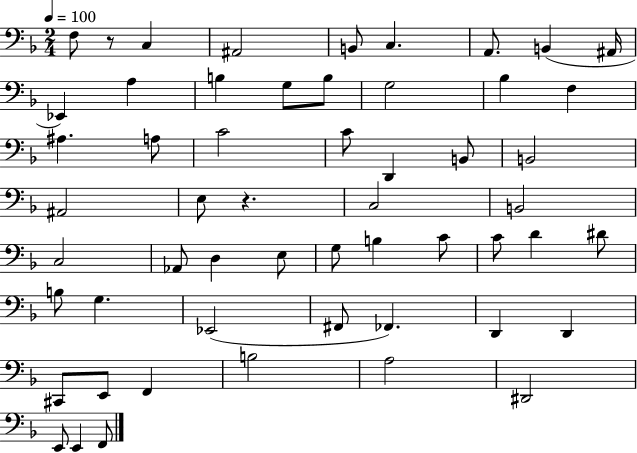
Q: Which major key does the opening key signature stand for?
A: F major